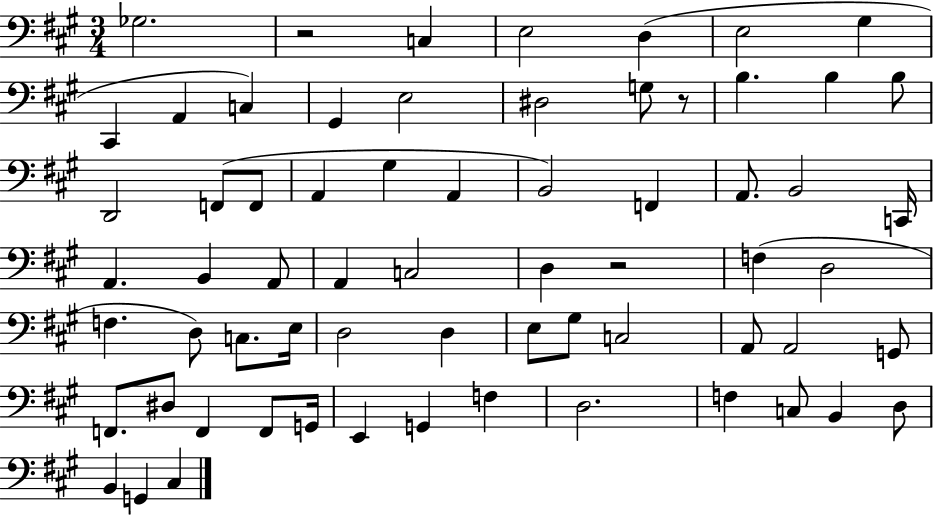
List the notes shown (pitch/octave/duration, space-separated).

Gb3/h. R/h C3/q E3/h D3/q E3/h G#3/q C#2/q A2/q C3/q G#2/q E3/h D#3/h G3/e R/e B3/q. B3/q B3/e D2/h F2/e F2/e A2/q G#3/q A2/q B2/h F2/q A2/e. B2/h C2/s A2/q. B2/q A2/e A2/q C3/h D3/q R/h F3/q D3/h F3/q. D3/e C3/e. E3/s D3/h D3/q E3/e G#3/e C3/h A2/e A2/h G2/e F2/e. D#3/e F2/q F2/e G2/s E2/q G2/q F3/q D3/h. F3/q C3/e B2/q D3/e B2/q G2/q C#3/q